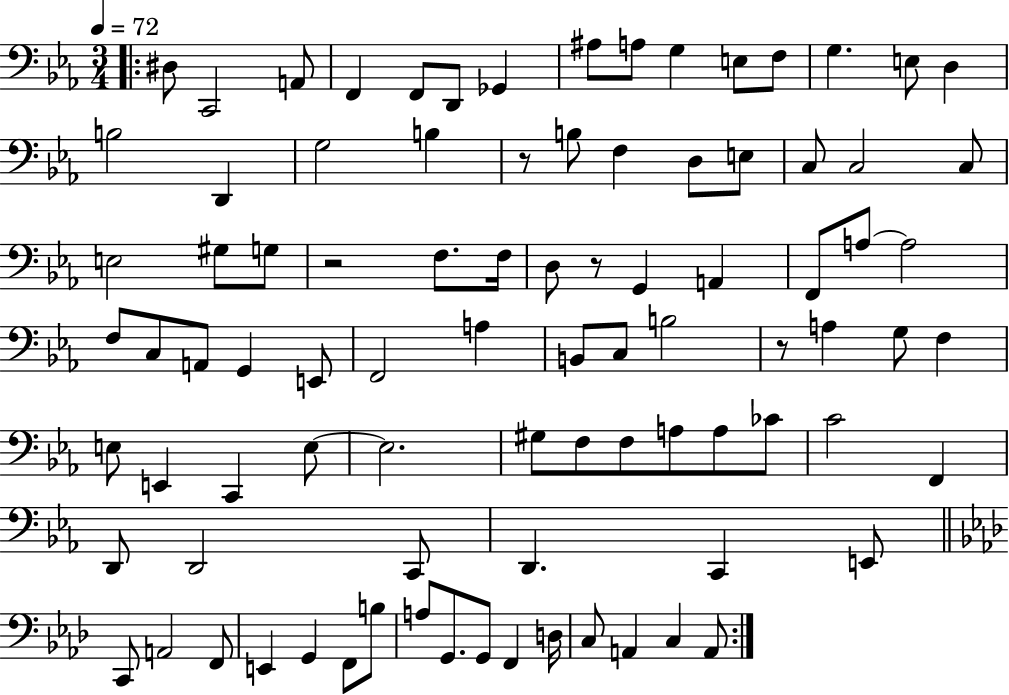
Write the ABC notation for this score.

X:1
T:
M:3/4
L:1/8
Q:1/4=72
K:Eb clef=bass
|: ^D, C,,4 =A,, | F,,2 F,, D,, _G,,2 | ^A, =A, G,2 =E, F, | G,3 =E, D,2 |
=B,4 D,,2 | G,4 =B,2 | z =B, F,2 D, =E, | C, C,4 C, |
=E,4 ^G, =G, | z4 F,3/2 F,/2 | D, z G,,2 =A,,2 | F,, =A,- =A,4 |
F, C, =A,, G,,2 =E,, | F,,4 =A,2 | =B,, C, =B,4 | z =A,2 G, F,2 |
=E, =E,,2 C,,2 =E,- | =E,6 | ^G, F, F, =A, =A, _C | C4 F,,2 |
D,, D,,4 C,, | D,,3 C,,2 =E,, ||
K:Ab clef=bass
C,, =A,,4 F,, | =E,,2 G,,2 F,, =B, | =A, G,,3/2 G,, F,,2 =D,/2 | C, =A,,2 C,2 =A,, :|